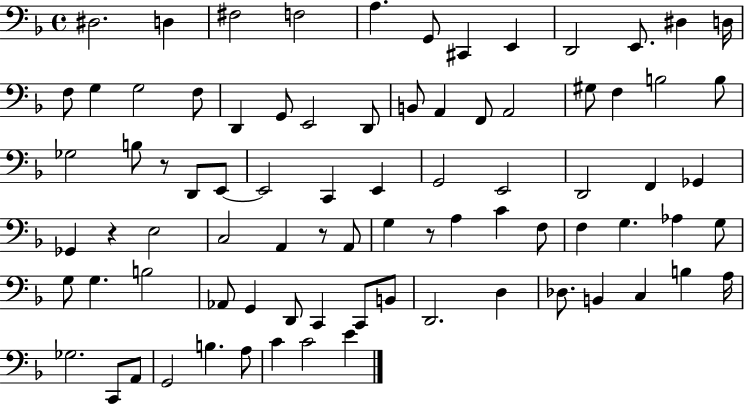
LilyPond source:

{
  \clef bass
  \time 4/4
  \defaultTimeSignature
  \key f \major
  dis2. d4 | fis2 f2 | a4. g,8 cis,4 e,4 | d,2 e,8. dis4 d16 | \break f8 g4 g2 f8 | d,4 g,8 e,2 d,8 | b,8 a,4 f,8 a,2 | gis8 f4 b2 b8 | \break ges2 b8 r8 d,8 e,8~ | e,2 c,4 e,4 | g,2 e,2 | d,2 f,4 ges,4 | \break ges,4 r4 e2 | c2 a,4 r8 a,8 | g4 r8 a4 c'4 f8 | f4 g4. aes4 g8 | \break g8 g4. b2 | aes,8 g,4 d,8 c,4 c,8 b,8 | d,2. d4 | des8. b,4 c4 b4 a16 | \break ges2. c,8 a,8 | g,2 b4. a8 | c'4 c'2 e'4 | \bar "|."
}